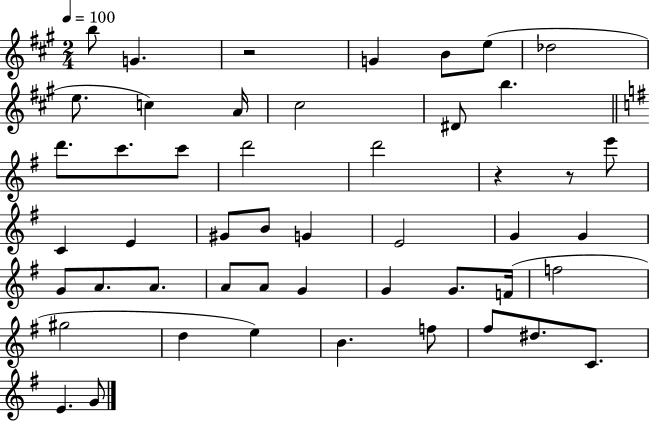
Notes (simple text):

B5/e G4/q. R/h G4/q B4/e E5/e Db5/h E5/e. C5/q A4/s C#5/h D#4/e B5/q. D6/e. C6/e. C6/e D6/h D6/h R/q R/e E6/e C4/q E4/q G#4/e B4/e G4/q E4/h G4/q G4/q G4/e A4/e. A4/e. A4/e A4/e G4/q G4/q G4/e. F4/s F5/h G#5/h D5/q E5/q B4/q. F5/e F#5/e D#5/e. C4/e. E4/q. G4/e